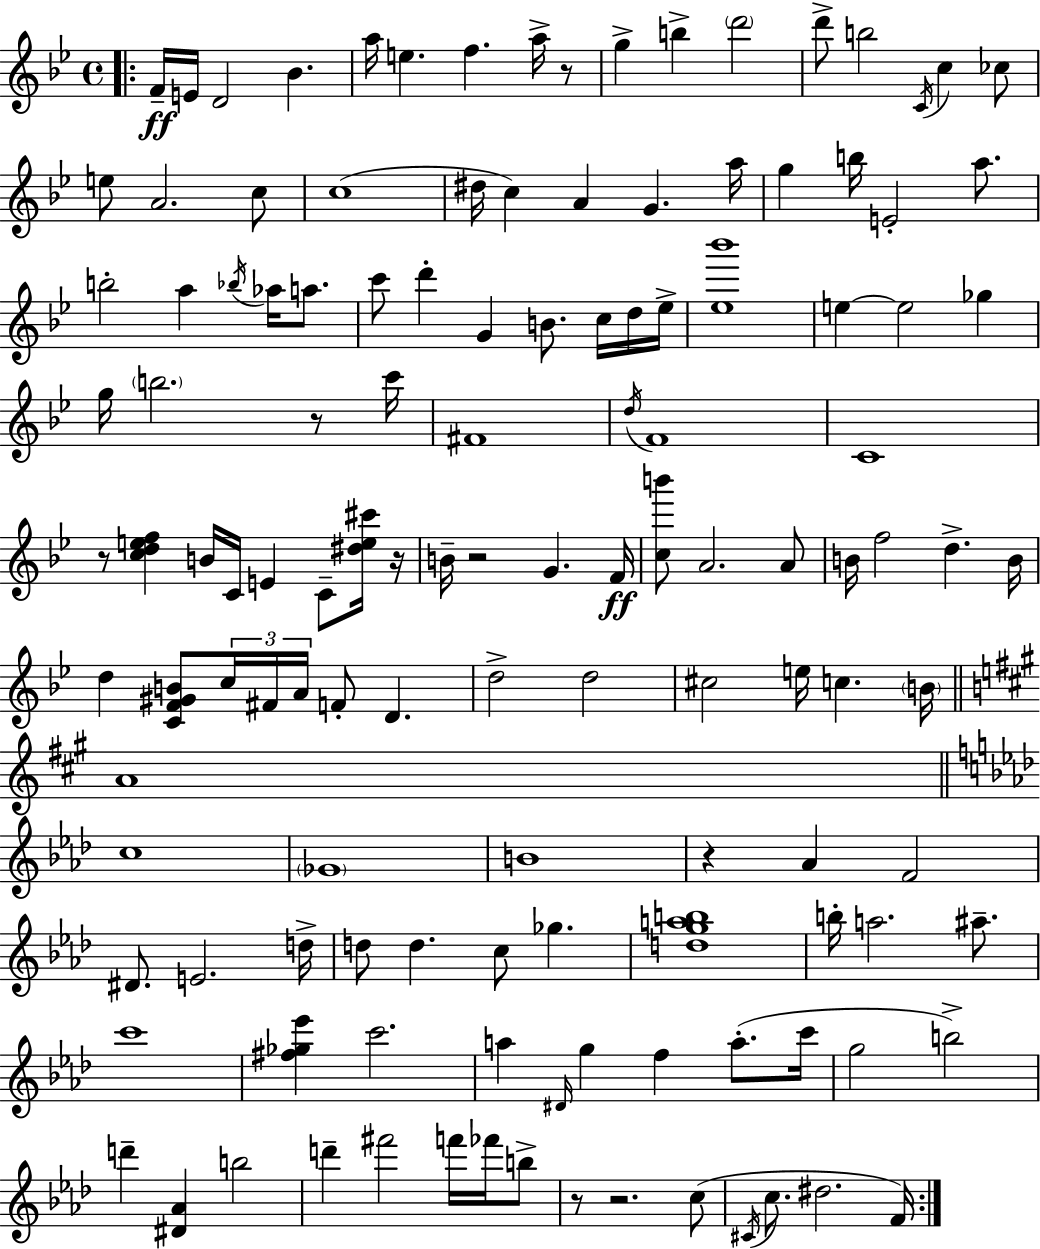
X:1
T:
M:C
L:1/8
K:Gm
|: !ff!!tenuto!F/2 =E/2 D4 B3 | a/2 =e3 f3 !accent!a/2 z | !accent!g2 !accent!=b2 d'4 | !accent!d' =b4 {/C/2} c2 _c |
=e A6 c | (c8 | ^d/2 c2) A2 G3 a/2 | g2 =b/2 .=E4 a3/2 |
.=b4 a2 {/_b/2} _a/2 =a3/2 | c' .d'2 G2 =B3/2 c/2 d/2 !accent!e/2 | [eb']8 | =e2- =e4 _g2 |
g/2 =b6 z c'/2 | ^F8 | {/d/2} F8 | C8 |
z [cd=ef]2 =B/2 C/2 =E2 !tenuto!C [^d=e^c']/2 z/2 | !tenuto!=B/2 z4 G3 !ff!F/2 | [c=b'] A6 A | =B/2 f4 !accent!d3 =B/2 |
d2 [CF^G=B] (3c/2 ^F/2 A/2 .=F D3 | !accent!d4 d4 | ^c4 =e/2 =c3 =B/2 ||
K:A
A8 ||
K:Fm
c8 | _G8 | =B8 | z2 A2 F4 |
^D3/2 =E6 !accent!=d/2 | =d =d3 c _g3 | [=dg=a=b]8 | .=b/2 =a6 !tenuto!^a3/2 |
c'8 | [^f_ge']2 c'6 | =a2 {^D/2} g2 f2 (.=a3/2 c'/2 | g4 !accent!=b4) |
!tenuto!=d'2 [^DA]2 =b4 | !tenuto!=d'2 ^f'4 =f'/2 _f'/2 !accent!=b | z z6 (c | {/^C/2} =c3/2 ^d6 F/2) :|